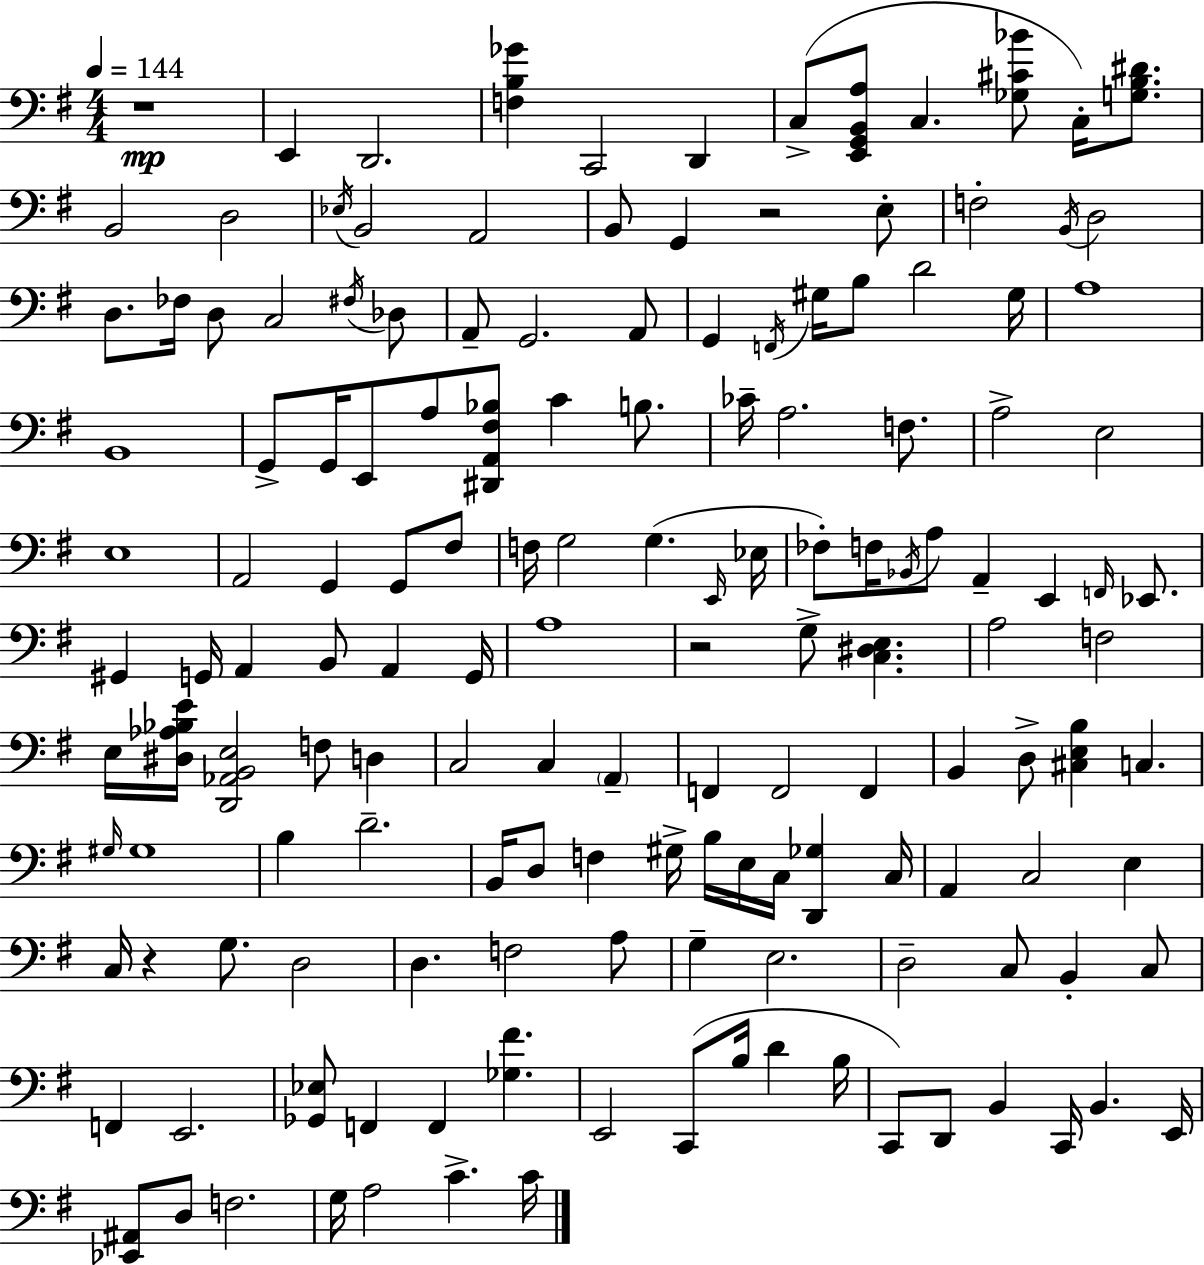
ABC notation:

X:1
T:
M:4/4
L:1/8
Q:1/4=144
K:G clef=bass
!mp!z8 | E,,2 D,,6 | [=F,B,_G]2 C,,4 D,,2 | (!accent!C, [E,,G,,B,,A,] C,3 [_G,^C_B] .=C,/2) [=G,=B,^D]3/2 |
B,,4 D,4 | {/_E,/2} B,,4 A,,4 | B,, G,,2 z4 .E, | .=F,4 {/B,,/2} D,4 |
D,3/2 _F,/2 D, C,4 {/^F,/2} _D, | !tenuto!A,, G,,6 A,, | G,,2 {/=F,,/2} ^G,/2 B, D4 ^G,/2 | A,8 |
B,,8 | !accent!G,, G,,/2 E,, A, [^D,,A,,F,_B,] C2 =B,3/2 | !tenuto!_C/2 A,6 =F,3/2 | !accent!A,4 E,4 |
E,8 | A,,4 G,,2 G,, F, | =F,/2 G,4 (G,3 {E,,/2} _E,/2 | ._F,) =F,/2 {/_B,,/2} A, !tenuto!A,,2 E,,2 {=F,,/2} _E,,3/2 |
^G,,2 =G,,/2 A,,2 B,, A,,2 =G,,/2 | A,8 | z4 !accent!G, [C,^D,E,]3 | A,4 =F,4 |
E,/2 [^D,_A,_B,E]/2 [=D,,_A,,=B,,E,]4 =F, =D,2 | C,4 C,2 !tenuto!A,,2 | =F,,2 =F,,4 =F,,2 | B,,2 !accent!D, [^C,E,B,]2 =C,3 |
{^G,/2} ^G,8 | B,2 !tenuto!D6 | B,,/2 D, =F,2 !accent!^G,/2 B,/2 E,/2 C,/2 [D,,_G,]2 C,/2 | A,,2 C,4 E,2 |
C,/2 z2 G,3/2 D,4 | D,3 =F,4 A, | !tenuto!G,2 E,6 | !tenuto!D,4 C, .B,,2 C, |
=F,,2 E,,6 | [_G,,_E,] =F,,2 =F,,2 [_G,^F]3 | E,,4 (C,, B,/2 D2 B,/2 | C,,) D,, B,,2 C,,/2 B,,3 E,,/2 |
[_E,,^A,,] D, =F,6 | G,/2 A,4 !accent!C3 C/2 |]